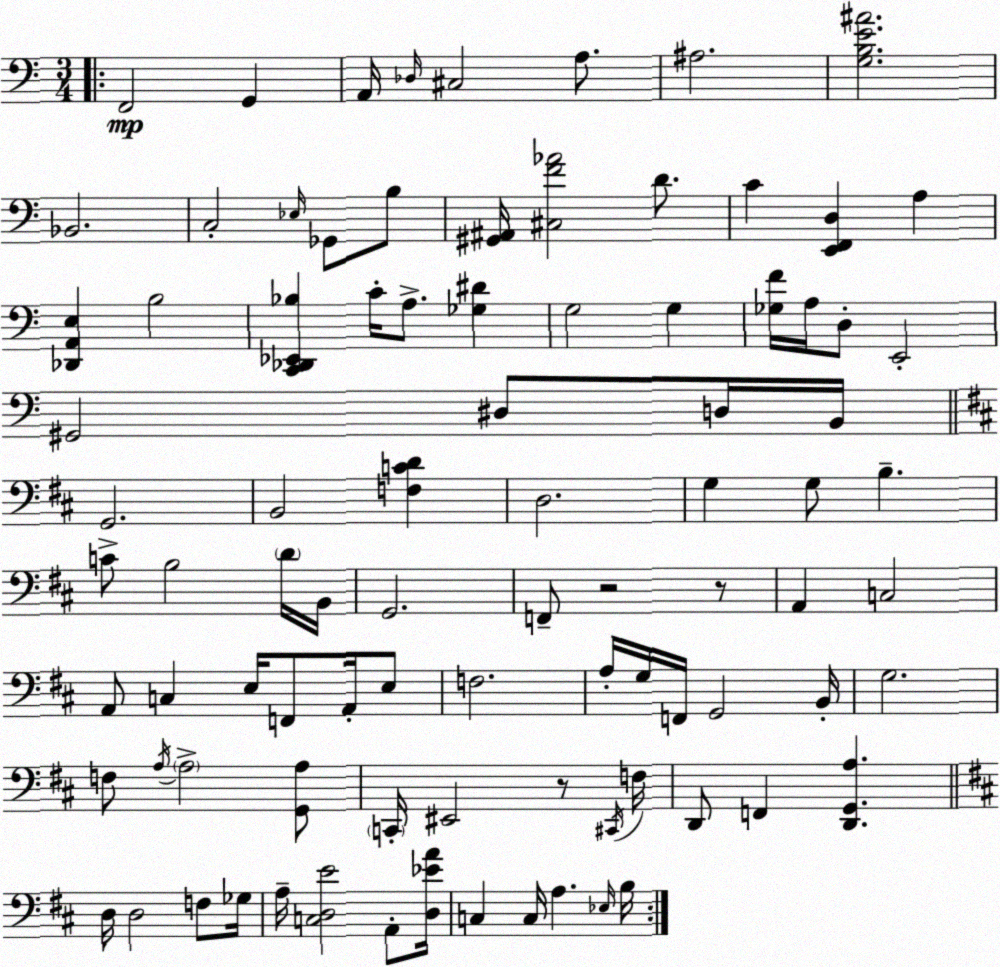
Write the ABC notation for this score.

X:1
T:
M:3/4
L:1/8
K:C clef=bass
|: !mp!F,,4 G,,2 | A,,/2 {_D,/2} ^C,4 A,3/2 | ^A,6 | [G,B,E^A]6 |
_B,,6 | .C,4 {_E,/2} _G,, B, | [^G,,^A,,]/2 [^C,F_A]4 D3/2 | C2 [E,,F,,D,]2 A,2 |
[_D,,A,,E,]2 B,4 | [C,,_D,,_E,,_B,]2 .C/2 !accent!A,3/2 [_G,^D]2 | G,4 G,2 | [_G,F]/2 A,/2 .D, .E,,4 |
^G,,4 ^D, =D,/2 B,,/2 ||
K:D clef=bass
G,,6 | B,,4 [=F,=CD]2 | D,6 | G,2 G, !tenuto!B,3 |
!accent!=C B,4 D/2 B,,/2 | G,,6 | !tenuto!=F,, z4 z | A,,2 =C,4 |
A,, =C,2 E,/2 =F,, .A,,/2 E, | =F,6 | .A,/2 G,/2 =F,,/2 G,,4 .B,,/2 | G,6 |
=F, {/A,/2} !accent!A,4 [G,,A,] | .=C,,/2 ^E,,4 z {/^C,,/2} =F,/2 | D,, =F,,2 [D,,G,,A,]3 ||
K:D clef=bass
D,/2 D,4 =F, _G,/2 | !tenuto!A,/2 [=C,D,E]4 .A,, [D,_EA]/2 | =C,2 =C,/2 A,3 {_E,/2} B,/2 :|